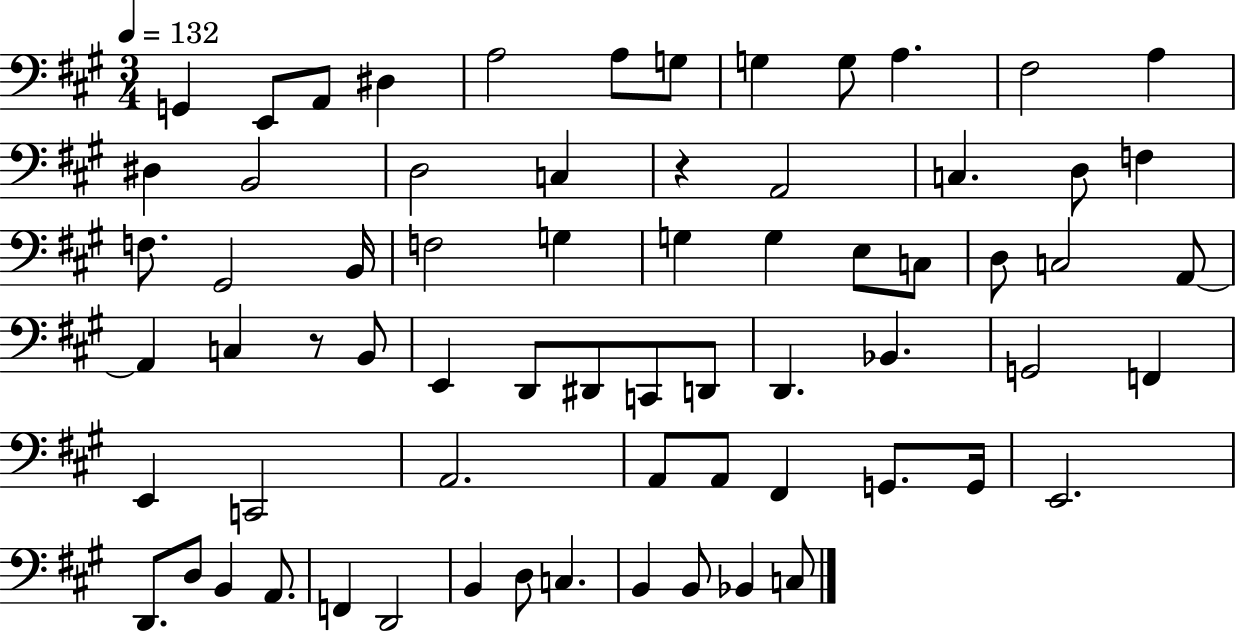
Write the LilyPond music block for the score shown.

{
  \clef bass
  \numericTimeSignature
  \time 3/4
  \key a \major
  \tempo 4 = 132
  g,4 e,8 a,8 dis4 | a2 a8 g8 | g4 g8 a4. | fis2 a4 | \break dis4 b,2 | d2 c4 | r4 a,2 | c4. d8 f4 | \break f8. gis,2 b,16 | f2 g4 | g4 g4 e8 c8 | d8 c2 a,8~ | \break a,4 c4 r8 b,8 | e,4 d,8 dis,8 c,8 d,8 | d,4. bes,4. | g,2 f,4 | \break e,4 c,2 | a,2. | a,8 a,8 fis,4 g,8. g,16 | e,2. | \break d,8. d8 b,4 a,8. | f,4 d,2 | b,4 d8 c4. | b,4 b,8 bes,4 c8 | \break \bar "|."
}